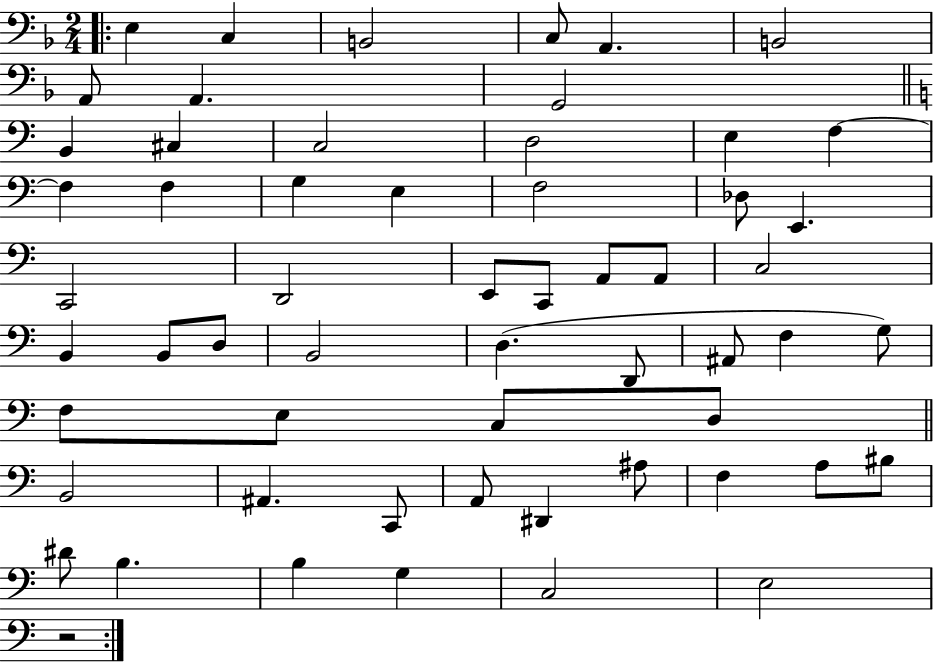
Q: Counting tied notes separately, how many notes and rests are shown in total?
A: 58